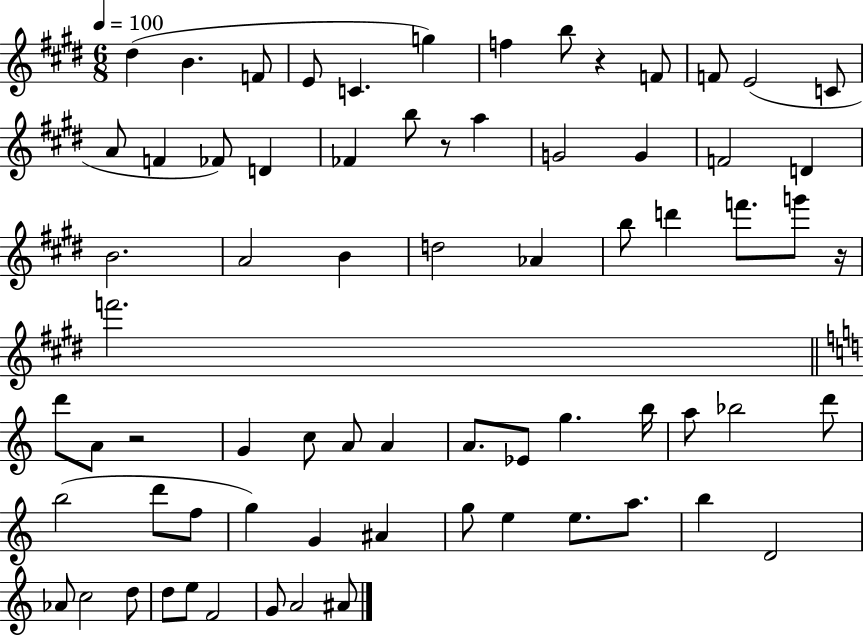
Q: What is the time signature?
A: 6/8